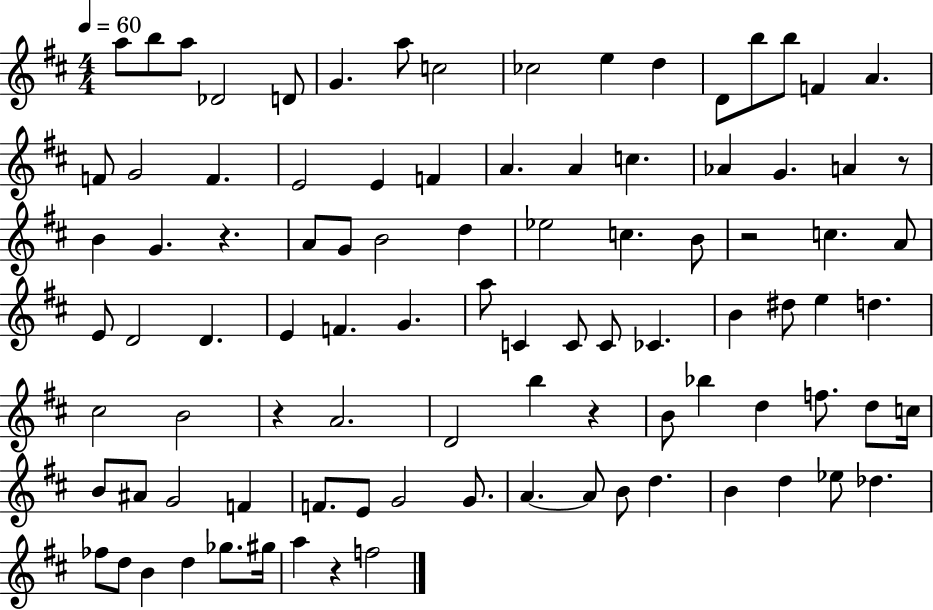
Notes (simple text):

A5/e B5/e A5/e Db4/h D4/e G4/q. A5/e C5/h Cb5/h E5/q D5/q D4/e B5/e B5/e F4/q A4/q. F4/e G4/h F4/q. E4/h E4/q F4/q A4/q. A4/q C5/q. Ab4/q G4/q. A4/q R/e B4/q G4/q. R/q. A4/e G4/e B4/h D5/q Eb5/h C5/q. B4/e R/h C5/q. A4/e E4/e D4/h D4/q. E4/q F4/q. G4/q. A5/e C4/q C4/e C4/e Cb4/q. B4/q D#5/e E5/q D5/q. C#5/h B4/h R/q A4/h. D4/h B5/q R/q B4/e Bb5/q D5/q F5/e. D5/e C5/s B4/e A#4/e G4/h F4/q F4/e. E4/e G4/h G4/e. A4/q. A4/e B4/e D5/q. B4/q D5/q Eb5/e Db5/q. Fb5/e D5/e B4/q D5/q Gb5/e. G#5/s A5/q R/q F5/h